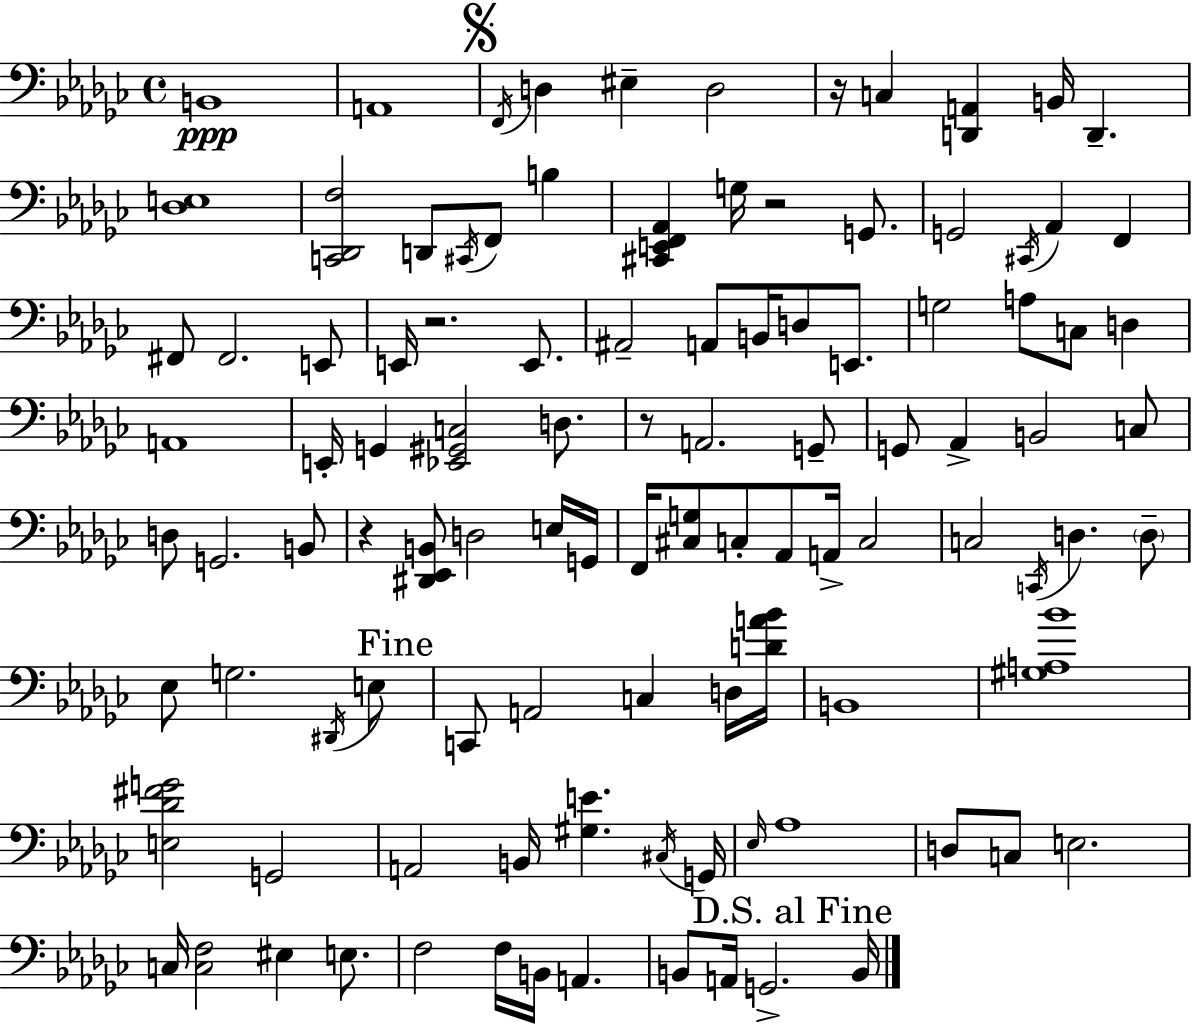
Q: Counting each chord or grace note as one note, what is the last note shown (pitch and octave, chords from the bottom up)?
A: B2